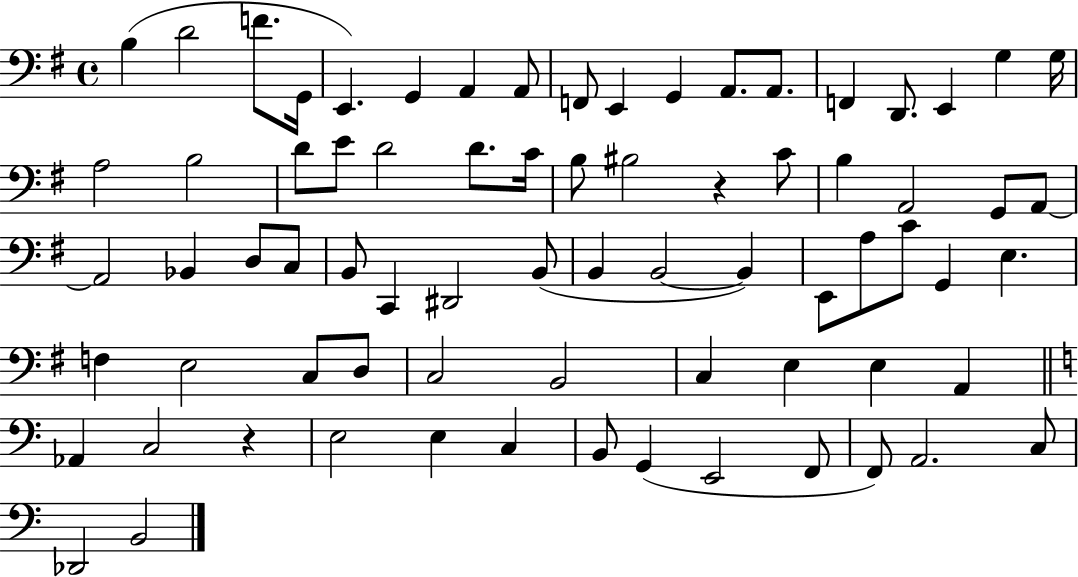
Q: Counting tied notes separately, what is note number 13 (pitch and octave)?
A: A2